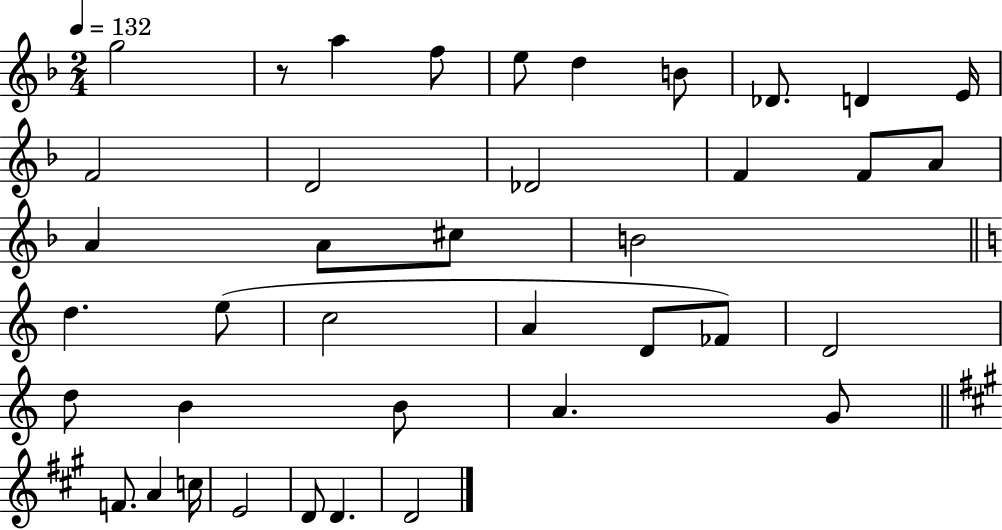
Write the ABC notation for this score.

X:1
T:
M:2/4
L:1/8
Q:1/4=132
K:F
g4 | z a2 f | e d2 =B | _D3/2 =D2 E/2 |
F4 | D4 | _D4 | F2 F A |
A2 A ^c | =B4 ||
K:C
d3 (e | c4 | A2 D _F) | D4 |
d B2 B | A3 G ||
K:A
=F3/2 A2 =c/2 | E4 | D D3 | D4 |]